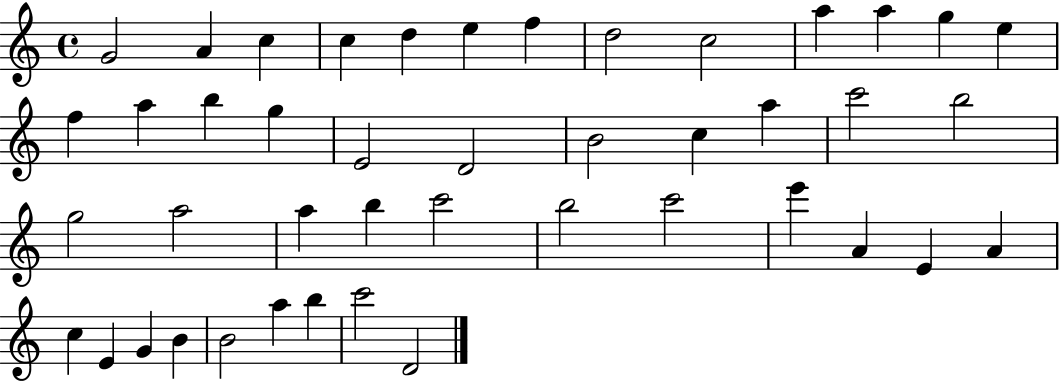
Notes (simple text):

G4/h A4/q C5/q C5/q D5/q E5/q F5/q D5/h C5/h A5/q A5/q G5/q E5/q F5/q A5/q B5/q G5/q E4/h D4/h B4/h C5/q A5/q C6/h B5/h G5/h A5/h A5/q B5/q C6/h B5/h C6/h E6/q A4/q E4/q A4/q C5/q E4/q G4/q B4/q B4/h A5/q B5/q C6/h D4/h